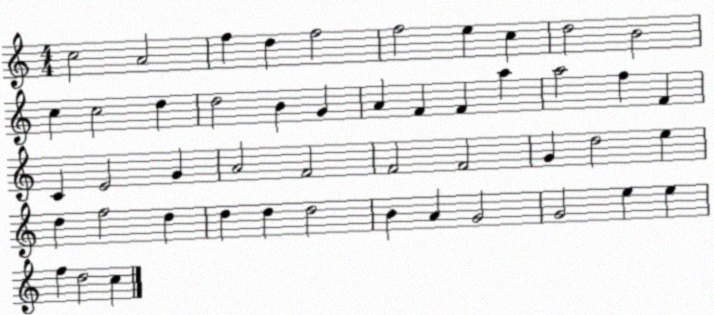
X:1
T:
M:4/4
L:1/8
K:C
c4 A4 | f2 d2 f4 | f4 e2 c2 | d4 B4 |
c2 c4 d2 | d4 B2 G2 | A2 F2 F2 a2 | a4 f2 F2 |
C2 E4 G2 | A4 F4 | F4 F4 | G2 d4 e2 |
d2 f4 d2 | d2 d2 d4 | B2 A2 G4 | G4 e2 e2 |
f2 d4 c2 |]